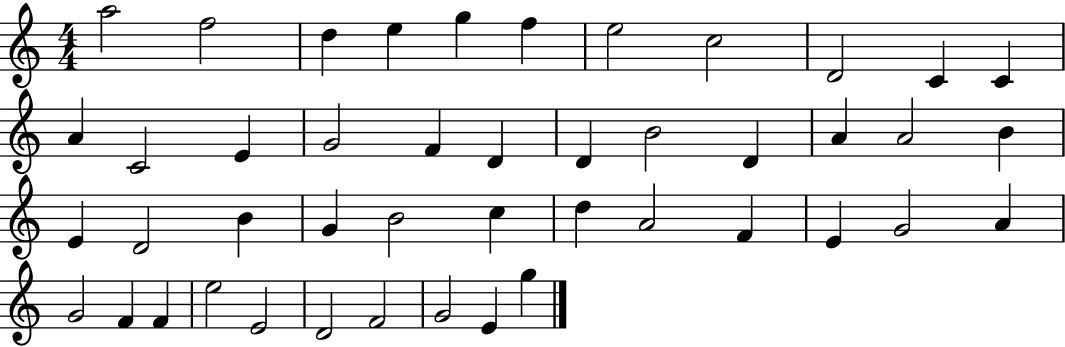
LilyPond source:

{
  \clef treble
  \numericTimeSignature
  \time 4/4
  \key c \major
  a''2 f''2 | d''4 e''4 g''4 f''4 | e''2 c''2 | d'2 c'4 c'4 | \break a'4 c'2 e'4 | g'2 f'4 d'4 | d'4 b'2 d'4 | a'4 a'2 b'4 | \break e'4 d'2 b'4 | g'4 b'2 c''4 | d''4 a'2 f'4 | e'4 g'2 a'4 | \break g'2 f'4 f'4 | e''2 e'2 | d'2 f'2 | g'2 e'4 g''4 | \break \bar "|."
}